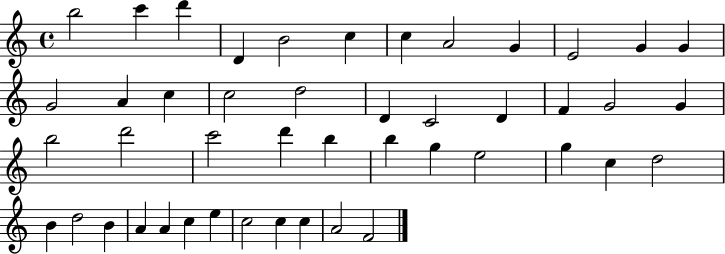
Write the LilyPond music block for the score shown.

{
  \clef treble
  \time 4/4
  \defaultTimeSignature
  \key c \major
  b''2 c'''4 d'''4 | d'4 b'2 c''4 | c''4 a'2 g'4 | e'2 g'4 g'4 | \break g'2 a'4 c''4 | c''2 d''2 | d'4 c'2 d'4 | f'4 g'2 g'4 | \break b''2 d'''2 | c'''2 d'''4 b''4 | b''4 g''4 e''2 | g''4 c''4 d''2 | \break b'4 d''2 b'4 | a'4 a'4 c''4 e''4 | c''2 c''4 c''4 | a'2 f'2 | \break \bar "|."
}